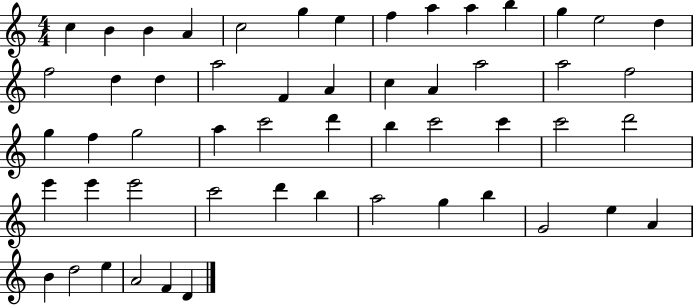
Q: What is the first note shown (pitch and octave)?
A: C5